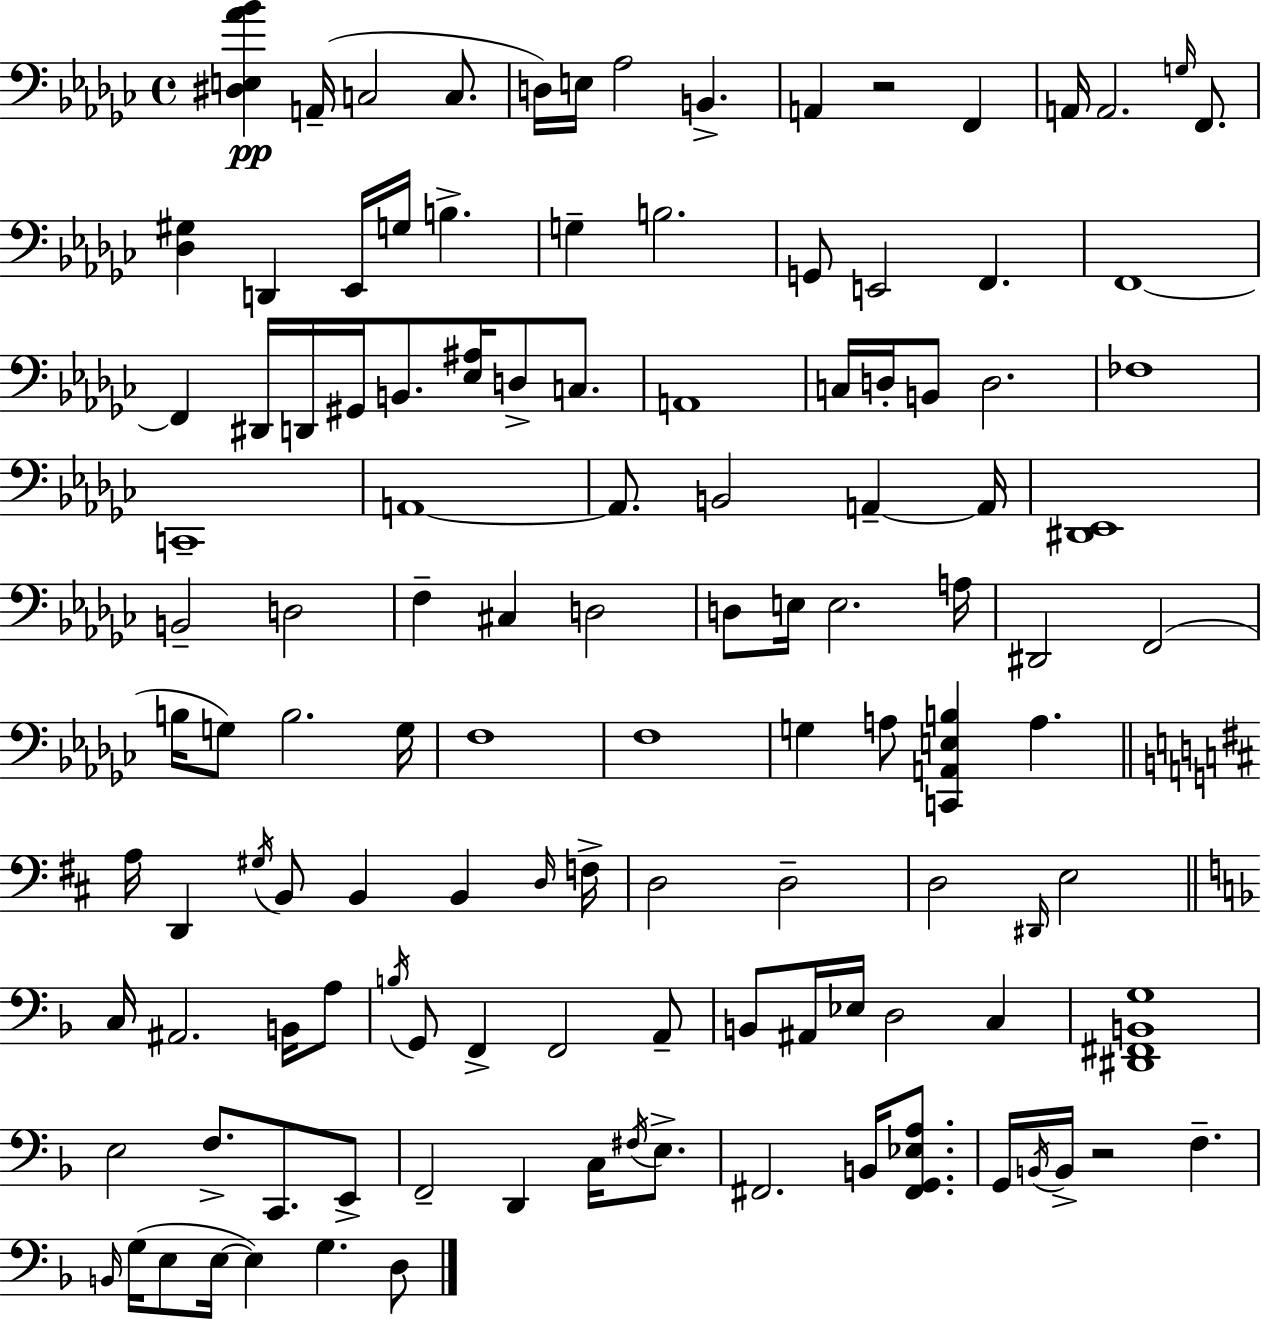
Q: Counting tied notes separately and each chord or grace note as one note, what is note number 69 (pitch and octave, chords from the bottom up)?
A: D2